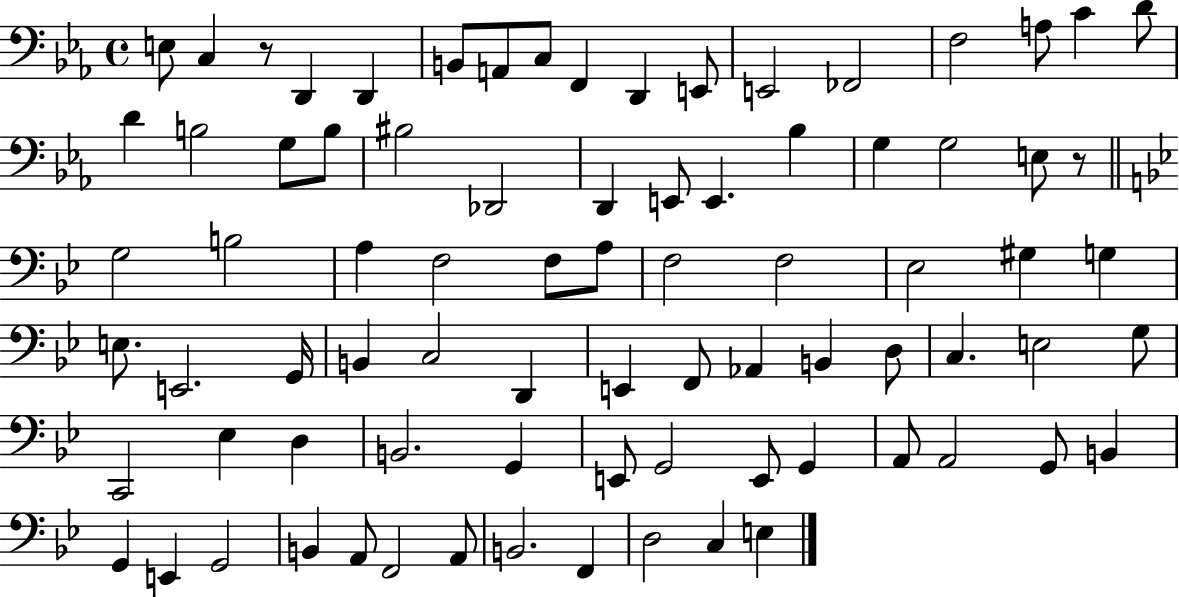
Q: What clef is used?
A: bass